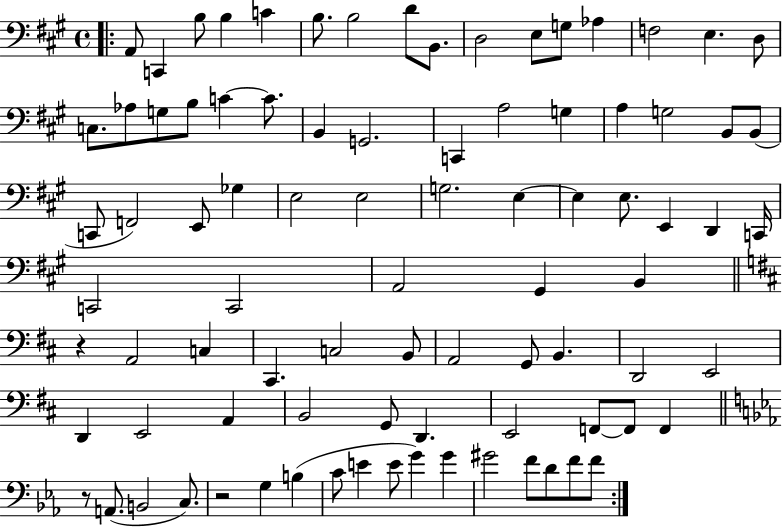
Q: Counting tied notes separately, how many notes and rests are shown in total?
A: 87